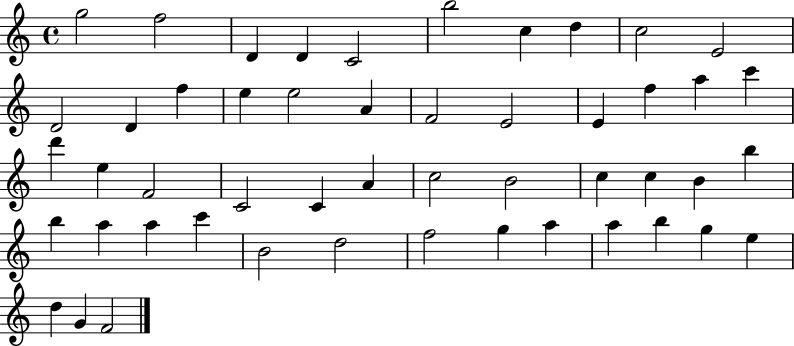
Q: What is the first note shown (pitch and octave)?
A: G5